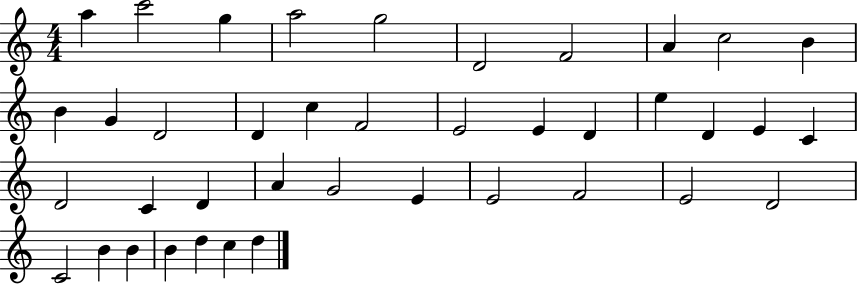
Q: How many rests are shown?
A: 0